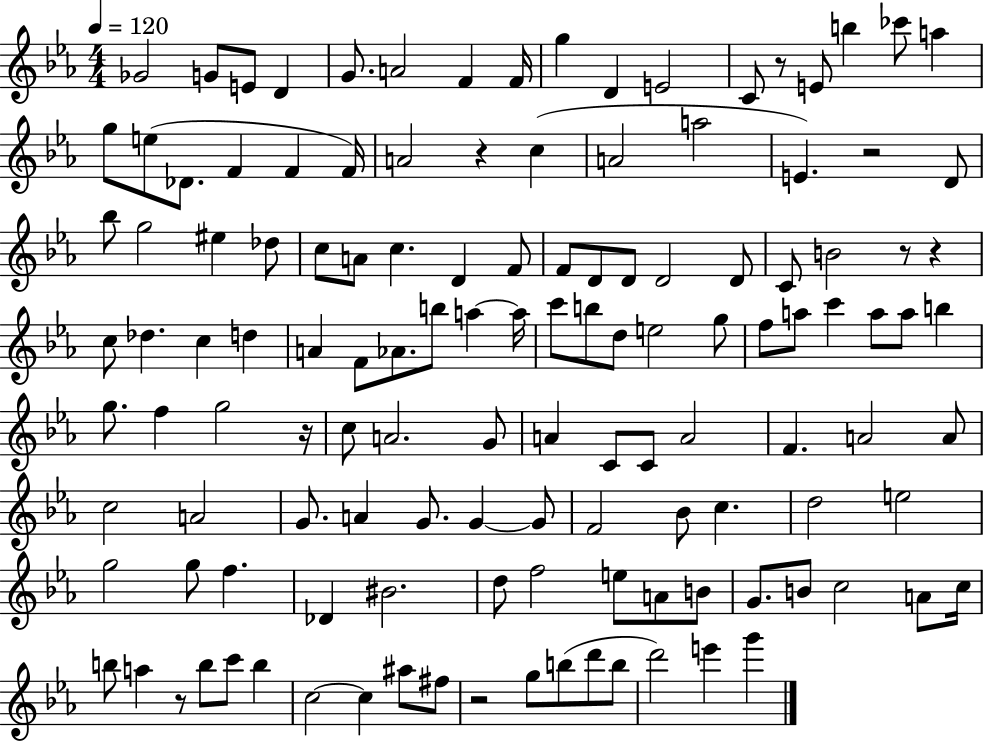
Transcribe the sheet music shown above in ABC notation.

X:1
T:
M:4/4
L:1/8
Q:1/4=120
K:Eb
_G4 =G =E D2 | G3/2 =A4 F2 F/2 | g2 D2 =E4 | C z =E =b2 _c' =a2 |
g (=e _D3/2 F2 F2 F/2) | =A4 z2 (c2 | =A4 =a4 | =E3) z4 D |
b g4 ^e2 _d | c =A c3 D2 F | F D D D4 D | C =B4 z z2 |
c _d3 c2 =d2 | =A2 F _A3/2 =b =a2- =a/2 | c' =b d =e4 g | f =a c'2 =a =a =b2 |
g3/2 f2 g4 z/2 | c =A6 G | =A2 C C =A4 | F3 =A4 =A |
c4 =A4 | G3/2 =A2 G3/2 G2- G | F4 B c3 | d4 =e4 |
g4 g f3 | _D2 ^B6 | d f4 =e =A =B | G3/2 =B c4 =A c/2 |
=b =a2 z =b c' =b2 | c4- c2 ^a ^f | z4 g (=b d' =b | d'4) =e'2 g'2 |]